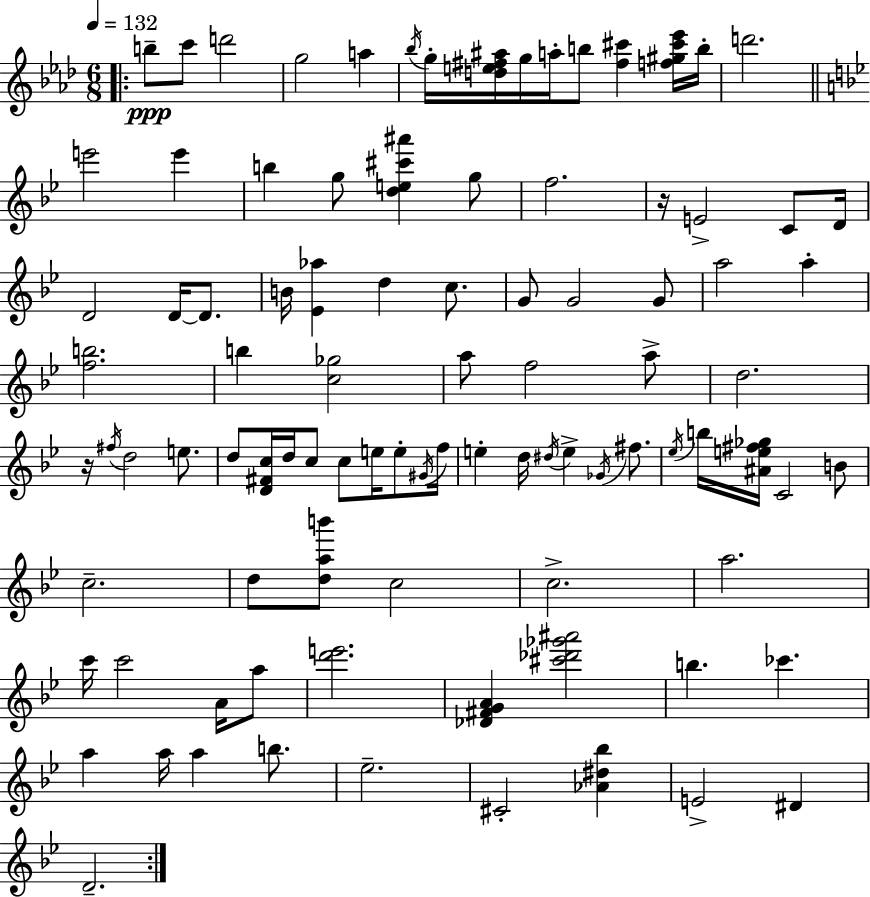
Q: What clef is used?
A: treble